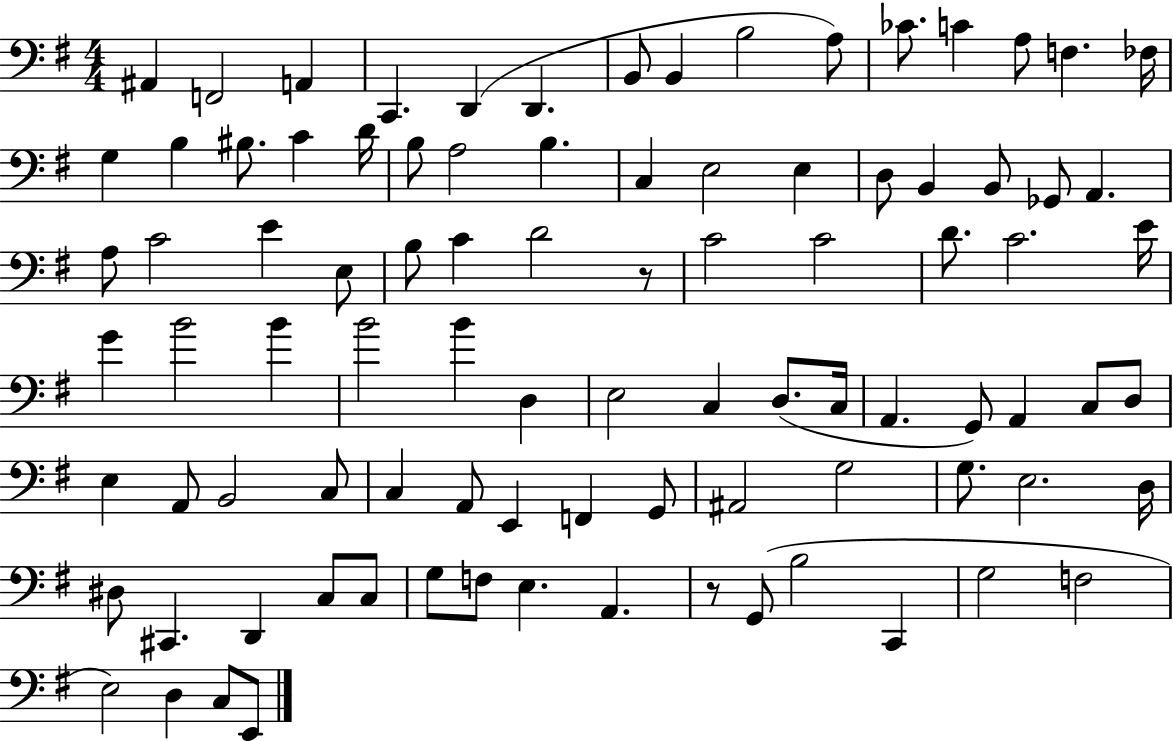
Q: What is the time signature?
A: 4/4